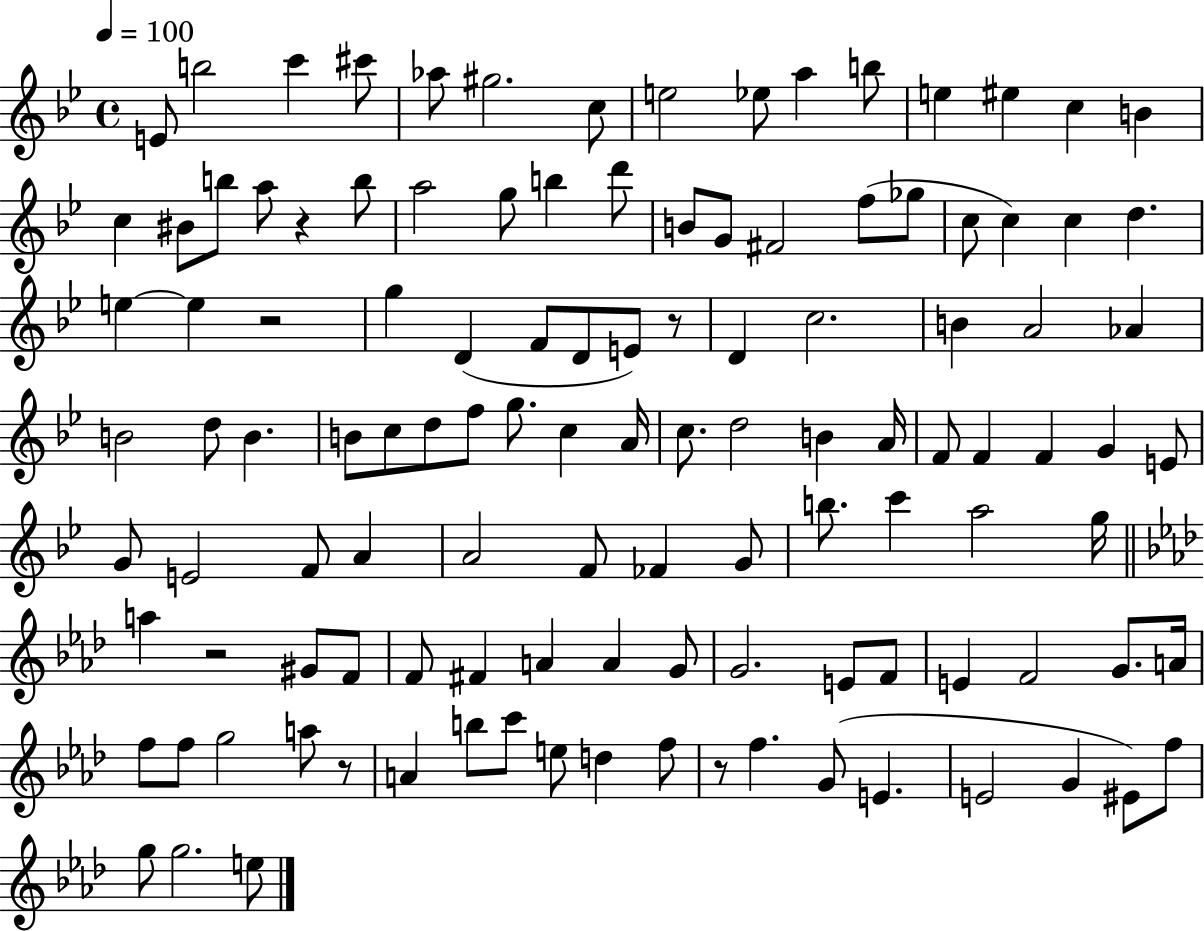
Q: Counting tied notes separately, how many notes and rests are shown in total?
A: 117